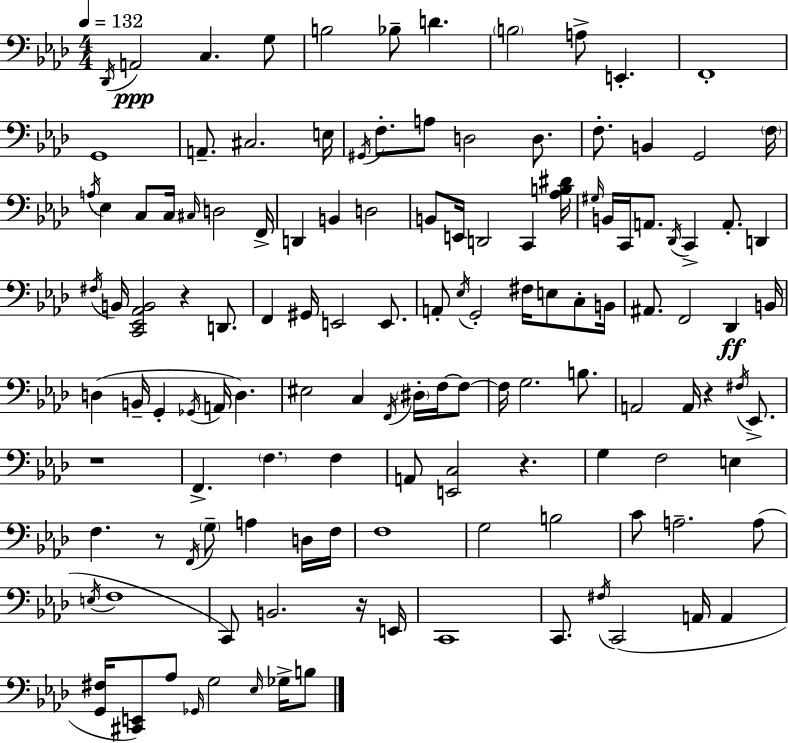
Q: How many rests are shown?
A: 6